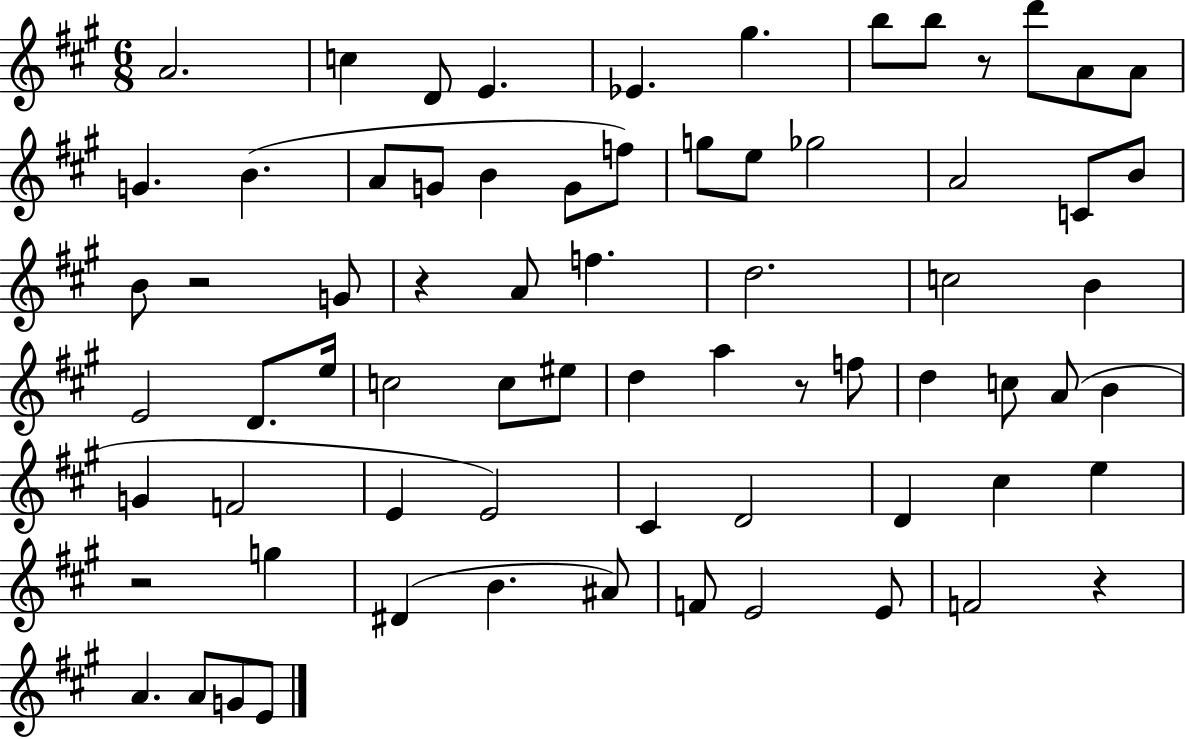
A4/h. C5/q D4/e E4/q. Eb4/q. G#5/q. B5/e B5/e R/e D6/e A4/e A4/e G4/q. B4/q. A4/e G4/e B4/q G4/e F5/e G5/e E5/e Gb5/h A4/h C4/e B4/e B4/e R/h G4/e R/q A4/e F5/q. D5/h. C5/h B4/q E4/h D4/e. E5/s C5/h C5/e E#5/e D5/q A5/q R/e F5/e D5/q C5/e A4/e B4/q G4/q F4/h E4/q E4/h C#4/q D4/h D4/q C#5/q E5/q R/h G5/q D#4/q B4/q. A#4/e F4/e E4/h E4/e F4/h R/q A4/q. A4/e G4/e E4/e